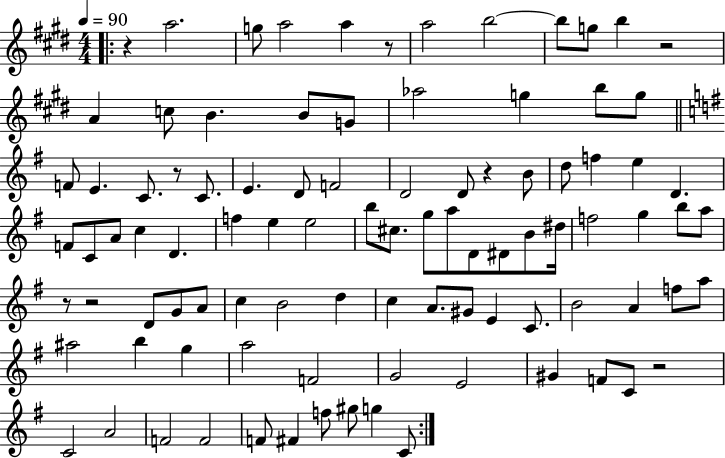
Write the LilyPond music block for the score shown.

{
  \clef treble
  \numericTimeSignature
  \time 4/4
  \key e \major
  \tempo 4 = 90
  \repeat volta 2 { \bar ".|:" r4 a''2. | g''8 a''2 a''4 r8 | a''2 b''2~ | b''8 g''8 b''4 r2 | \break a'4 c''8 b'4. b'8 g'8 | aes''2 g''4 b''8 g''8 | \bar "||" \break \key e \minor f'8 e'4. c'8. r8 c'8. | e'4. d'8 f'2 | d'2 d'8 r4 b'8 | d''8 f''4 e''4 d'4. | \break f'8 c'8 a'8 c''4 d'4. | f''4 e''4 e''2 | b''8 cis''8. g''8 a''8 d'8 dis'8 b'8 dis''16 | f''2 g''4 b''8 a''8 | \break r8 r2 d'8 g'8 a'8 | c''4 b'2 d''4 | c''4 a'8. gis'8 e'4 c'8. | b'2 a'4 f''8 a''8 | \break ais''2 b''4 g''4 | a''2 f'2 | g'2 e'2 | gis'4 f'8 c'8 r2 | \break c'2 a'2 | f'2 f'2 | f'8 fis'4 f''8 gis''8 g''4 c'8 | }
}